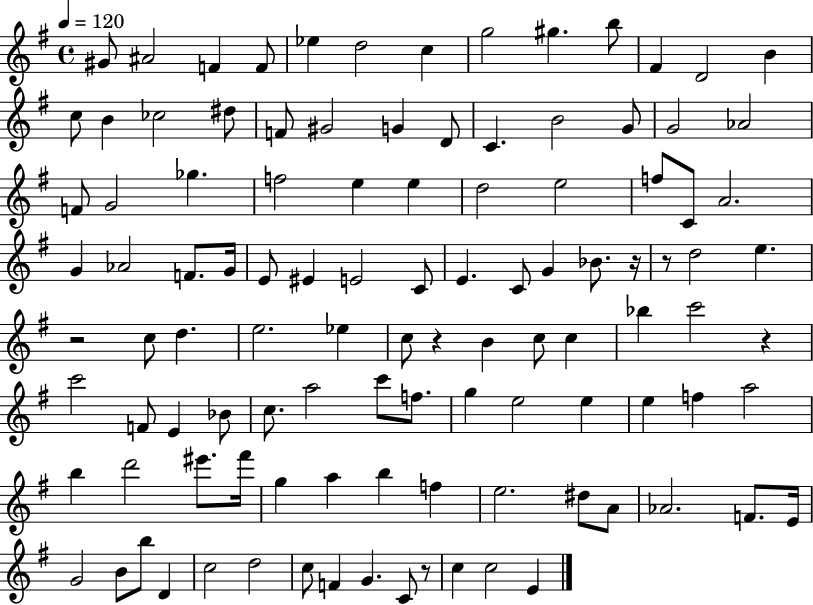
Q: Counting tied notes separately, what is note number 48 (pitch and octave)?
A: G4